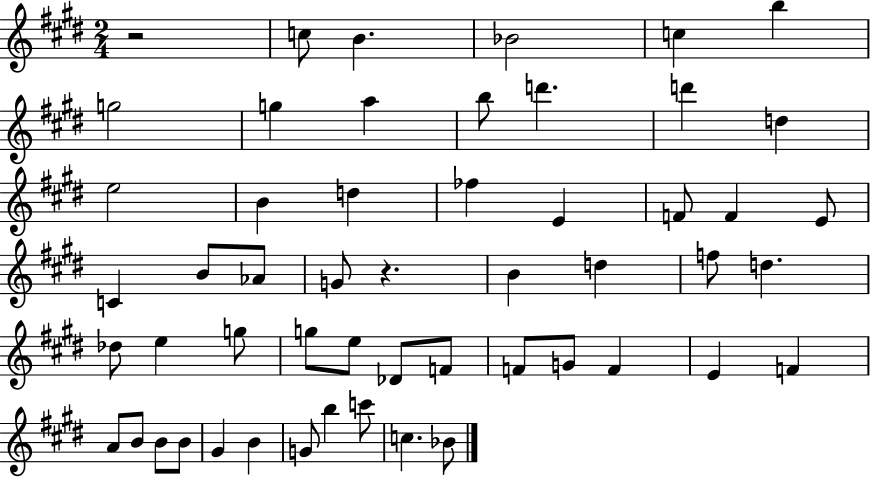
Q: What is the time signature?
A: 2/4